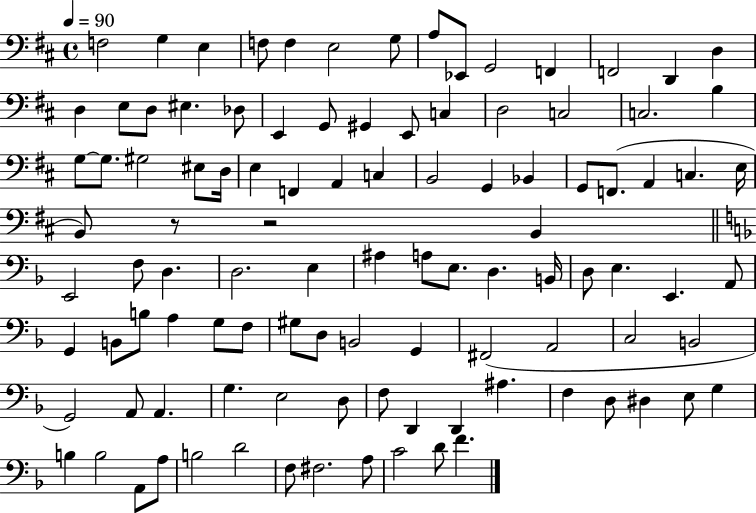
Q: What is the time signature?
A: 4/4